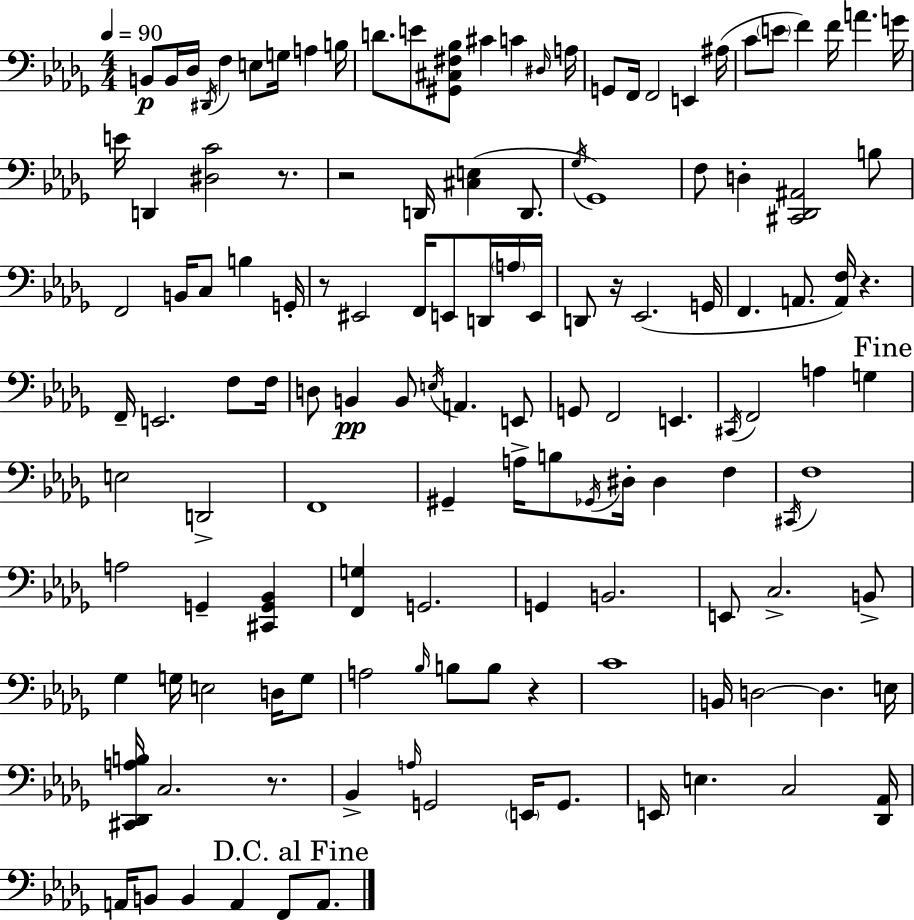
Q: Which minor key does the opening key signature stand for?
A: Bb minor